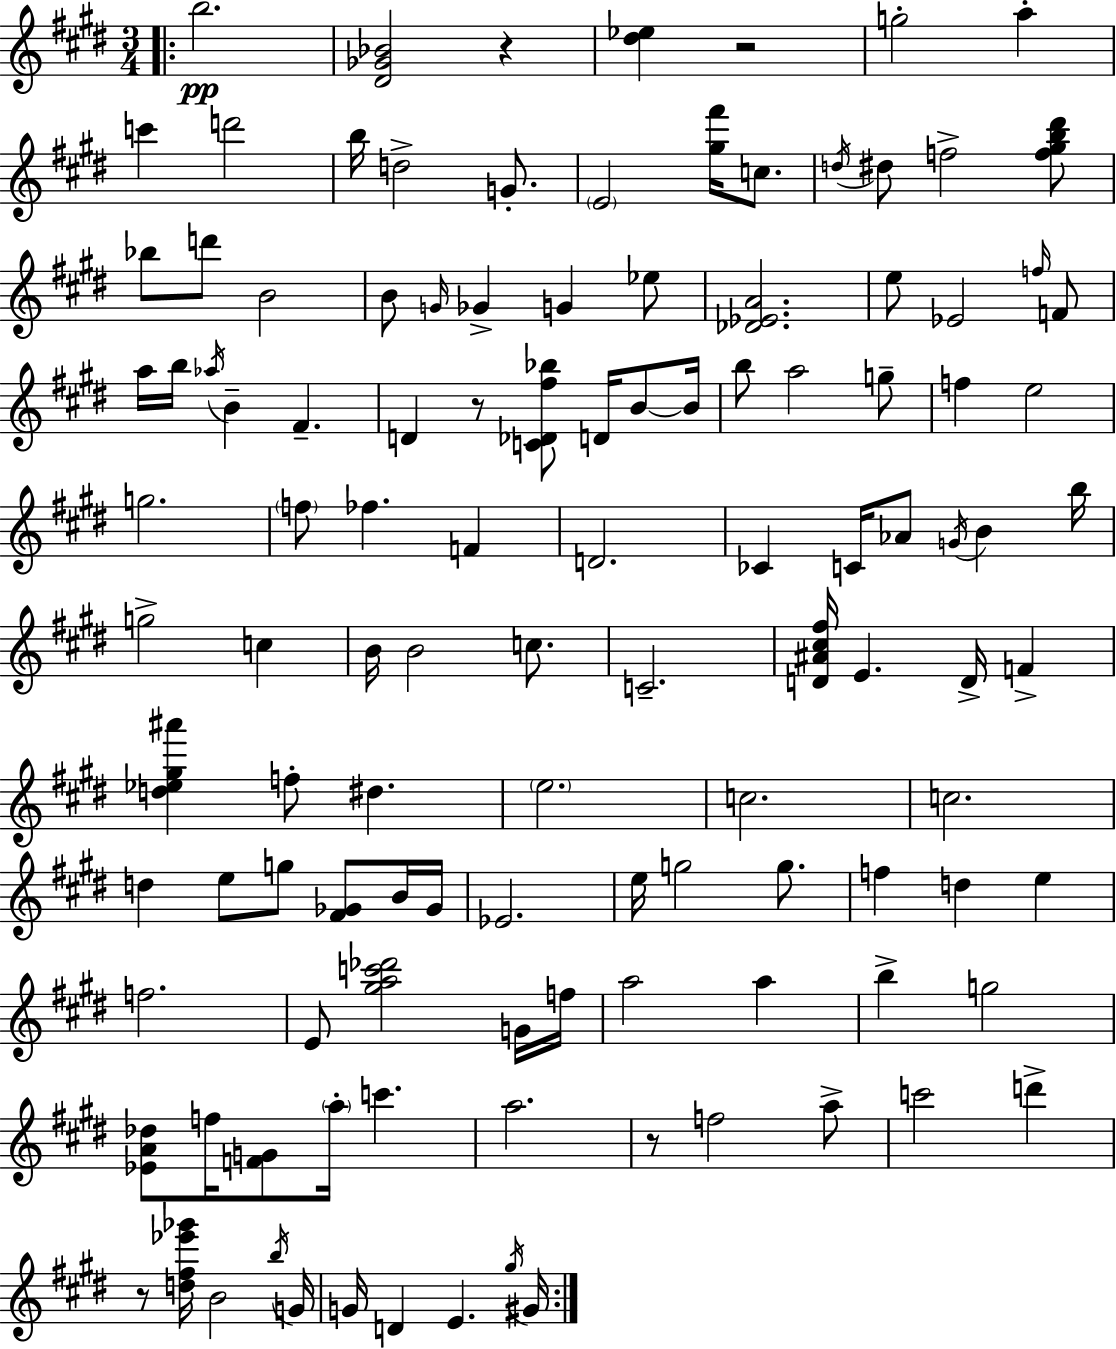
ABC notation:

X:1
T:
M:3/4
L:1/8
K:E
|: !pp!b6 | [D_G_B]4 z2 | [d_e]2 z4 | .=g4 .a2 |
=c'2 =d'4 | b/2 !accent!=d4 .=G3/2 | E4 [gf']/2 =c3/2 | {/=d/2} ^d !accent!=f4 [=fgb^d'] |
_b =d' =B4 | B {=G/2} !accent!_G2 =G2 _e | [_D_EA]6 | e _E4 {=f/2} =F |
a/2 b/2 {/_a/2} !tenuto!B2 !tenuto!F3 | =D2 z [=C_Df_b] =D/2 =B- =B/2 | b a4 !tenuto!=g | =f2 e4 |
=g6 | =f _f3 =F2 | =D6 | _C2 =C/2 _A {/=G/2} B2 b/2 |
!accent!=g4 =c2 | B/2 B4 =c3/2 | !tenuto!=C6 | [=D^Acf]/2 E3 !accent!=D/2 !accent!=F2 |
[=d_eg^a']2 .=f ^d3 | e6 | =c6 | =c6 |
=d2 e =g [F_G] B/2 _G/2 | _E6 | e/2 =g4 =g3/2 | =f2 =d2 e2 |
=f6 | E [ga=c'_d']4 =G/2 =f/2 | a4 a2 | !accent!b2 =g4 |
[_EA_d] =f/2 [=F=G] .a/2 =c'3 | a6 | z =f4 !accent!a | =c'4 !accent!=d'2 |
z [=df_e'_g']/2 B4 {/b/2} =G/2 | =G/2 =D2 E3 {/^g/2} ^G/2 :|